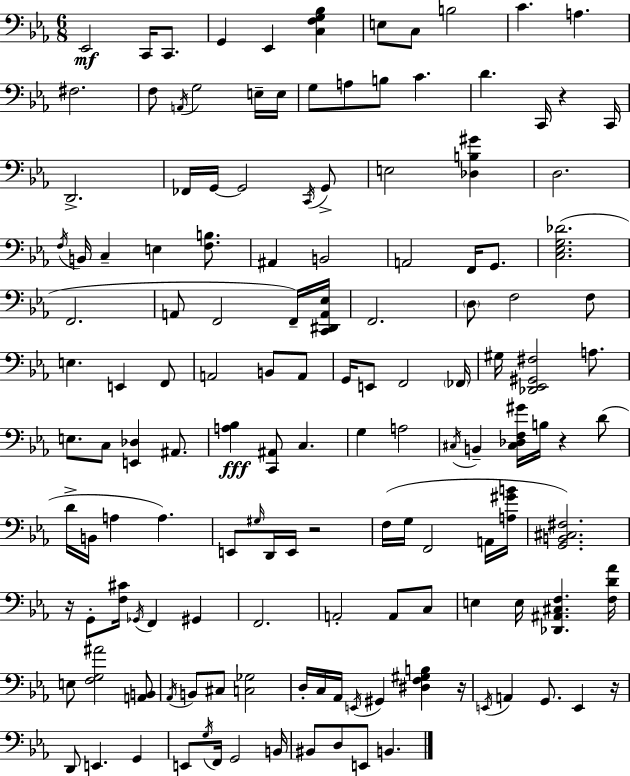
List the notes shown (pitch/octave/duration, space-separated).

Eb2/h C2/s C2/e. G2/q Eb2/q [C3,F3,G3,Bb3]/q E3/e C3/e B3/h C4/q. A3/q. F#3/h. F3/e {A2/s} G3/h E3/s E3/s G3/e A3/e B3/e C4/q. D4/q. C2/s R/q C2/s D2/h. Fb2/s G2/s G2/h {C2/s} G2/e E3/h [Db3,B3,G#4]/q D3/h. {F3/s} B2/s C3/q E3/q [F3,B3]/e. A#2/q B2/h A2/h F2/s G2/e. [C3,Eb3,G3,Db4]/h. F2/h. A2/e F2/h F2/s [C2,D#2,A2,Eb3]/s F2/h. D3/e F3/h F3/e E3/q. E2/q F2/e A2/h B2/e A2/e G2/s E2/e F2/h Fb2/s G#3/s [Db2,Eb2,G#2,F#3]/h A3/e. E3/e. C3/e [E2,Db3]/q A#2/e. [A3,Bb3]/q [C2,A#2]/e C3/q. G3/q A3/h {C#3/s} B2/q [C#3,Db3,F3,G#4]/s B3/s R/q D4/e D4/s B2/s A3/q A3/q. E2/e {G#3/s} D2/s E2/s R/h F3/s G3/s F2/h A2/s [A3,G#4,B4]/s [G2,B2,C#3,F#3]/h. R/s G2/e [F3,C#4]/s {Gb2/s} F2/q G#2/q F2/h. A2/h A2/e C3/e E3/q E3/s [Db2,A#2,C#3,F3]/q. [F3,D4,Ab4]/s E3/e [F3,G3,A#4]/h [A2,B2]/e {Ab2/s} B2/e C#3/e [C3,Gb3]/h D3/s C3/s Ab2/s {E2/s} G#2/q [D#3,F3,G#3,B3]/q R/s {E2/s} A2/q G2/e. E2/q R/s D2/e E2/q. G2/q E2/e {G3/s} F2/s G2/h B2/s B#2/e D3/e E2/e B2/q.